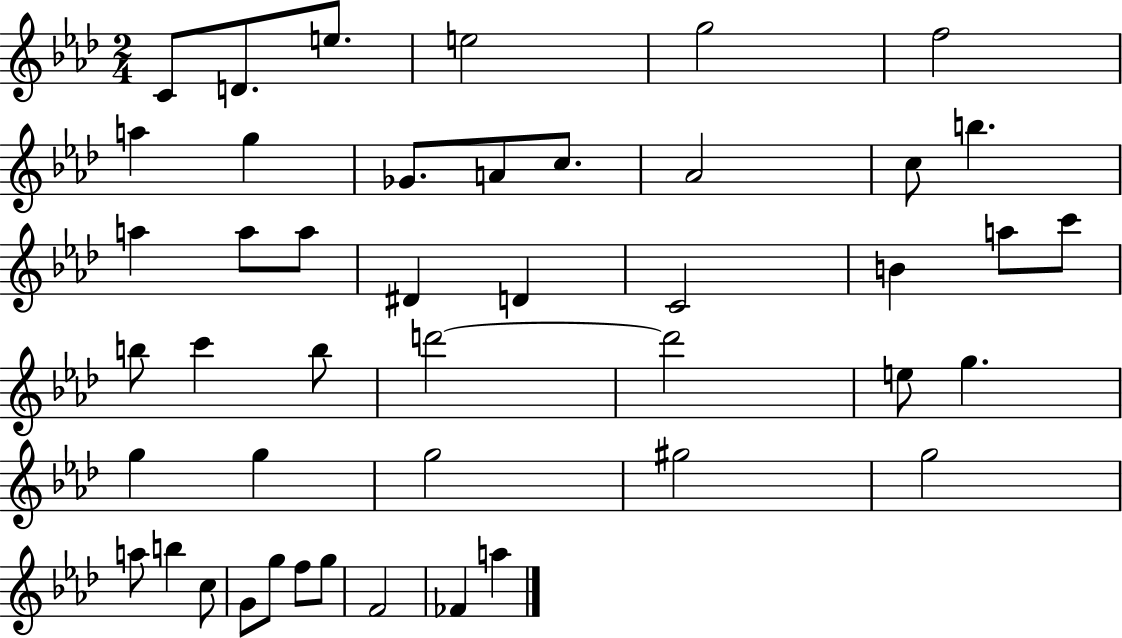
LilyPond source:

{
  \clef treble
  \numericTimeSignature
  \time 2/4
  \key aes \major
  c'8 d'8. e''8. | e''2 | g''2 | f''2 | \break a''4 g''4 | ges'8. a'8 c''8. | aes'2 | c''8 b''4. | \break a''4 a''8 a''8 | dis'4 d'4 | c'2 | b'4 a''8 c'''8 | \break b''8 c'''4 b''8 | d'''2~ | d'''2 | e''8 g''4. | \break g''4 g''4 | g''2 | gis''2 | g''2 | \break a''8 b''4 c''8 | g'8 g''8 f''8 g''8 | f'2 | fes'4 a''4 | \break \bar "|."
}